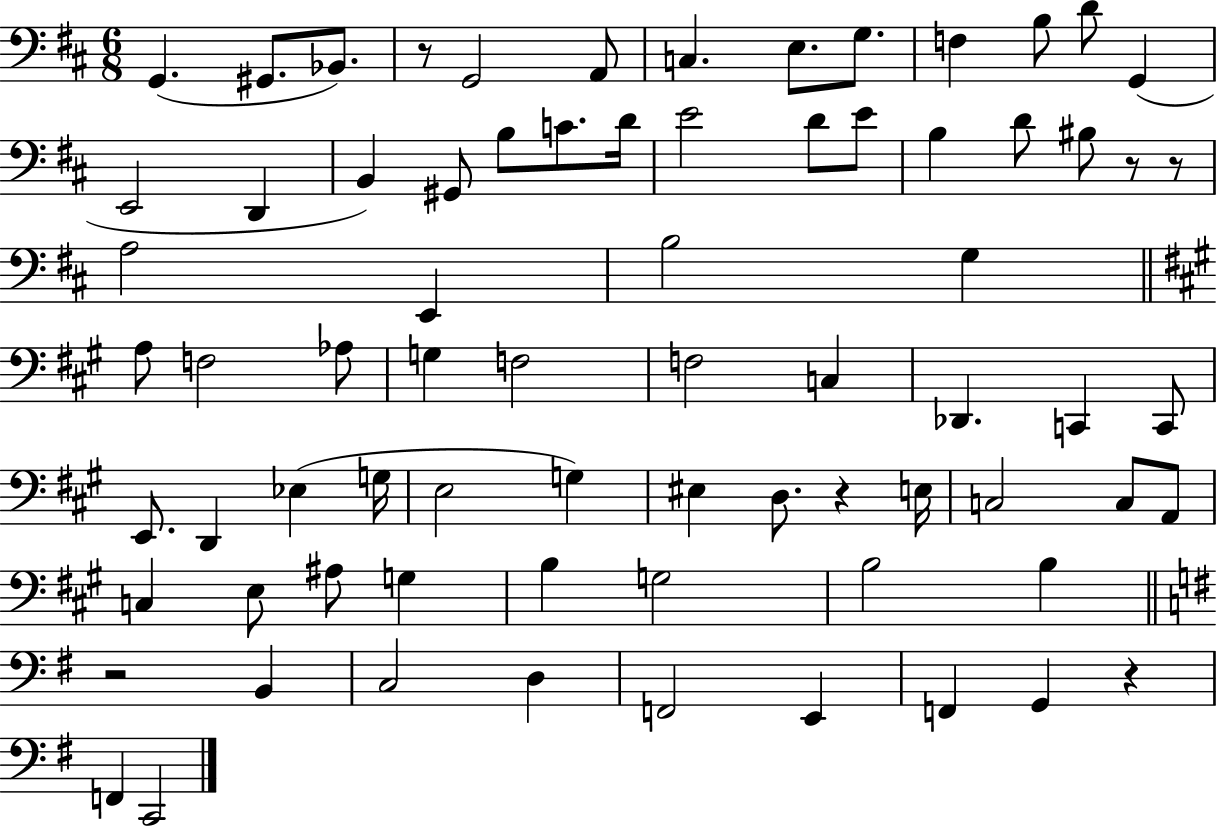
{
  \clef bass
  \numericTimeSignature
  \time 6/8
  \key d \major
  g,4.( gis,8. bes,8.) | r8 g,2 a,8 | c4. e8. g8. | f4 b8 d'8 g,4( | \break e,2 d,4 | b,4) gis,8 b8 c'8. d'16 | e'2 d'8 e'8 | b4 d'8 bis8 r8 r8 | \break a2 e,4 | b2 g4 | \bar "||" \break \key a \major a8 f2 aes8 | g4 f2 | f2 c4 | des,4. c,4 c,8 | \break e,8. d,4 ees4( g16 | e2 g4) | eis4 d8. r4 e16 | c2 c8 a,8 | \break c4 e8 ais8 g4 | b4 g2 | b2 b4 | \bar "||" \break \key e \minor r2 b,4 | c2 d4 | f,2 e,4 | f,4 g,4 r4 | \break f,4 c,2 | \bar "|."
}